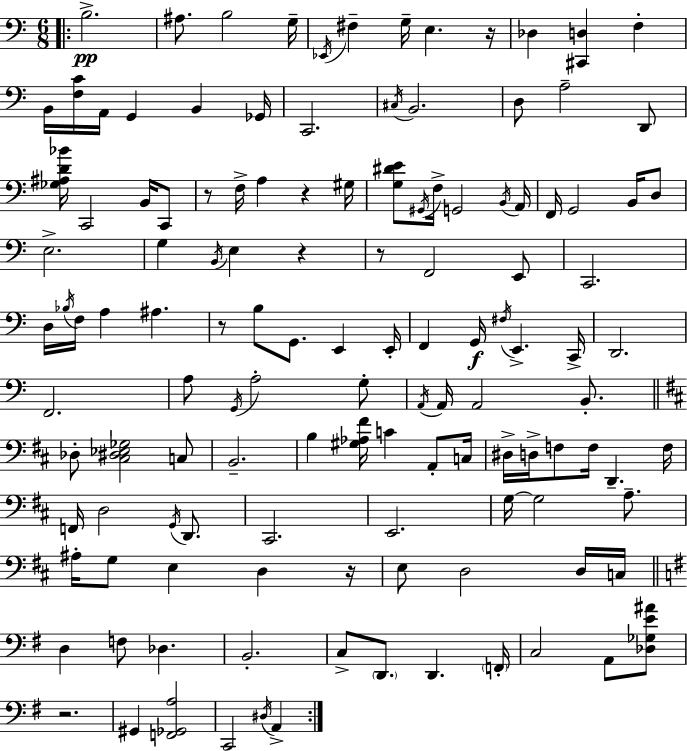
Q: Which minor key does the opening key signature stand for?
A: A minor